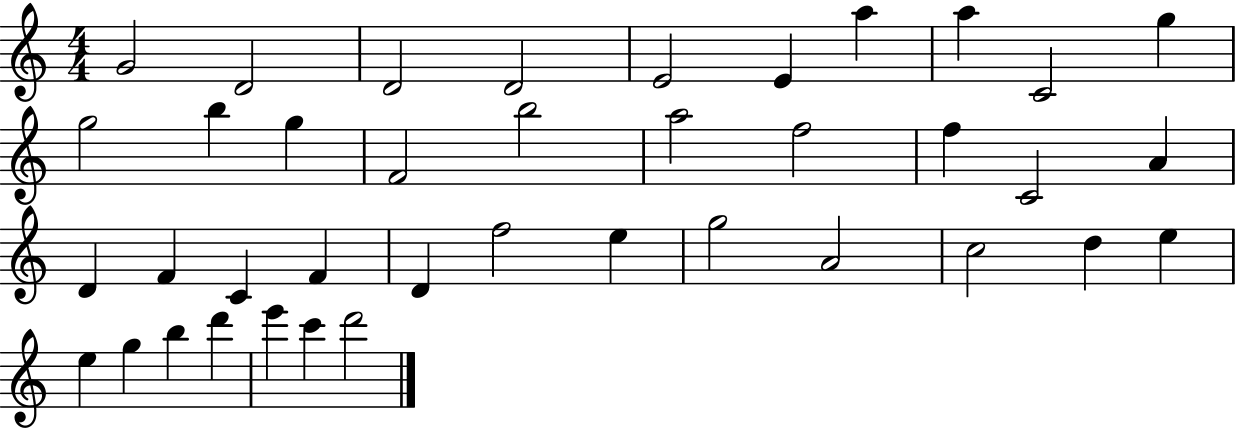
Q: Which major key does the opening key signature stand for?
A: C major